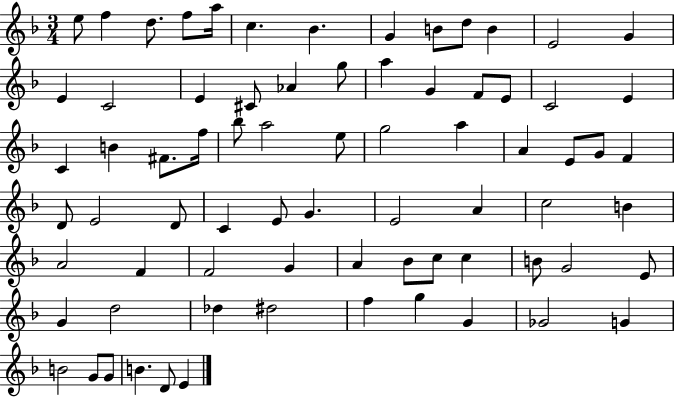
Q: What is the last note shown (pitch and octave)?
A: E4